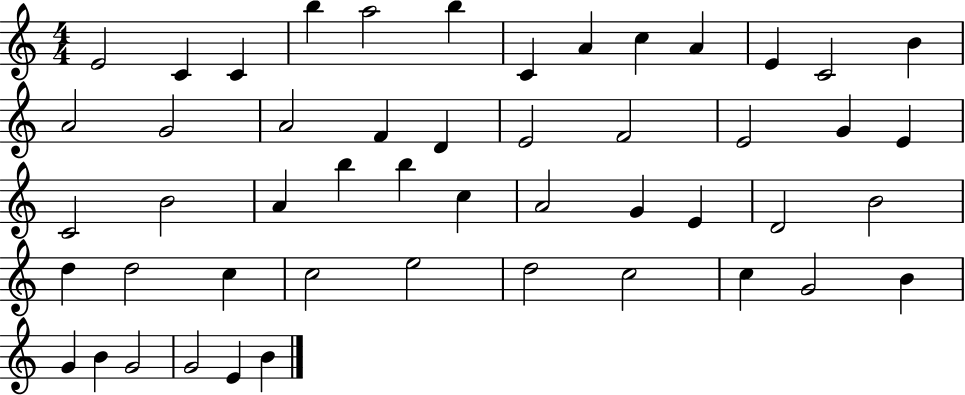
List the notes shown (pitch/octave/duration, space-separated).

E4/h C4/q C4/q B5/q A5/h B5/q C4/q A4/q C5/q A4/q E4/q C4/h B4/q A4/h G4/h A4/h F4/q D4/q E4/h F4/h E4/h G4/q E4/q C4/h B4/h A4/q B5/q B5/q C5/q A4/h G4/q E4/q D4/h B4/h D5/q D5/h C5/q C5/h E5/h D5/h C5/h C5/q G4/h B4/q G4/q B4/q G4/h G4/h E4/q B4/q